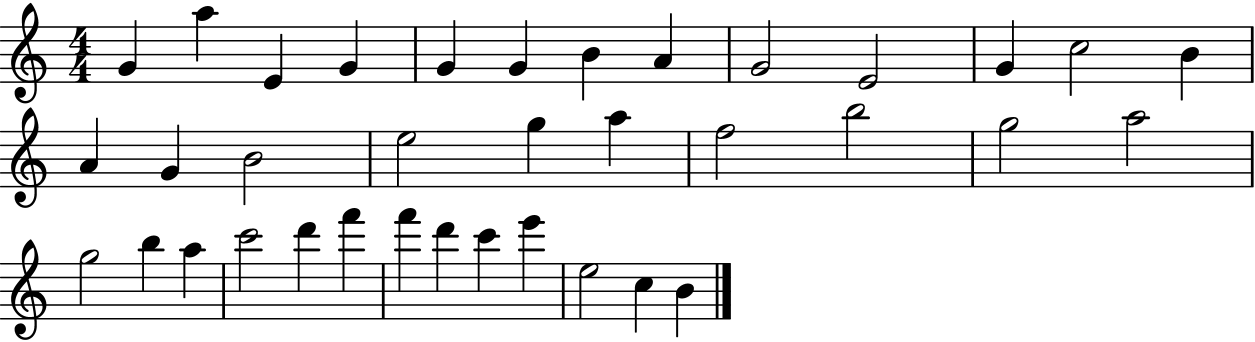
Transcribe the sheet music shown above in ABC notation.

X:1
T:
M:4/4
L:1/8
K:C
G2 a2 E2 G2 | G2 G2 B2 A2 | G4 E4 | G2 c4 B2 |
A2 G2 B4 | e4 g2 a2 | f4 b4 | g4 a4 |
g4 b2 a2 | c'4 d'2 f'2 | f'2 d'2 c'2 e'2 | e4 c2 B2 |]